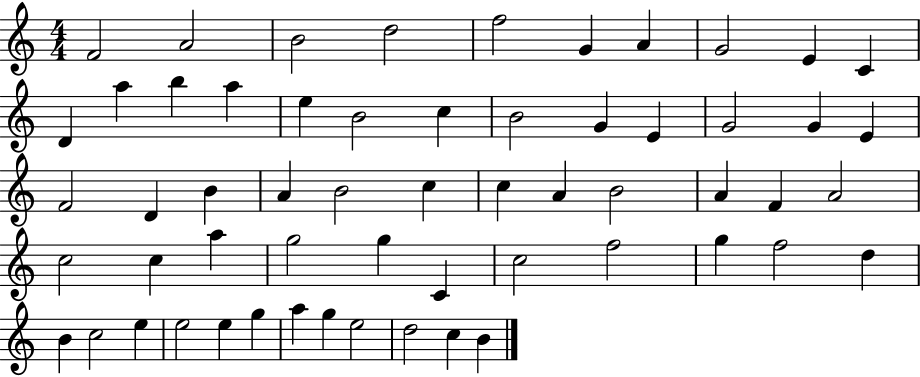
X:1
T:
M:4/4
L:1/8
K:C
F4 A4 | B4 d4 | f4 G2 A2 | G4 E2 C2 |
D2 a2 b2 a2 | e2 B4 c2 | B4 G2 E2 | G4 G2 E2 |
F4 D2 B2 | A2 B4 c2 | c2 A2 B4 | A2 F2 A4 |
c4 c2 a2 | g4 g2 C2 | c4 f4 | g2 f4 d2 |
B2 c4 e2 | e4 e2 g2 | a2 g2 e4 | d4 c2 B2 |]